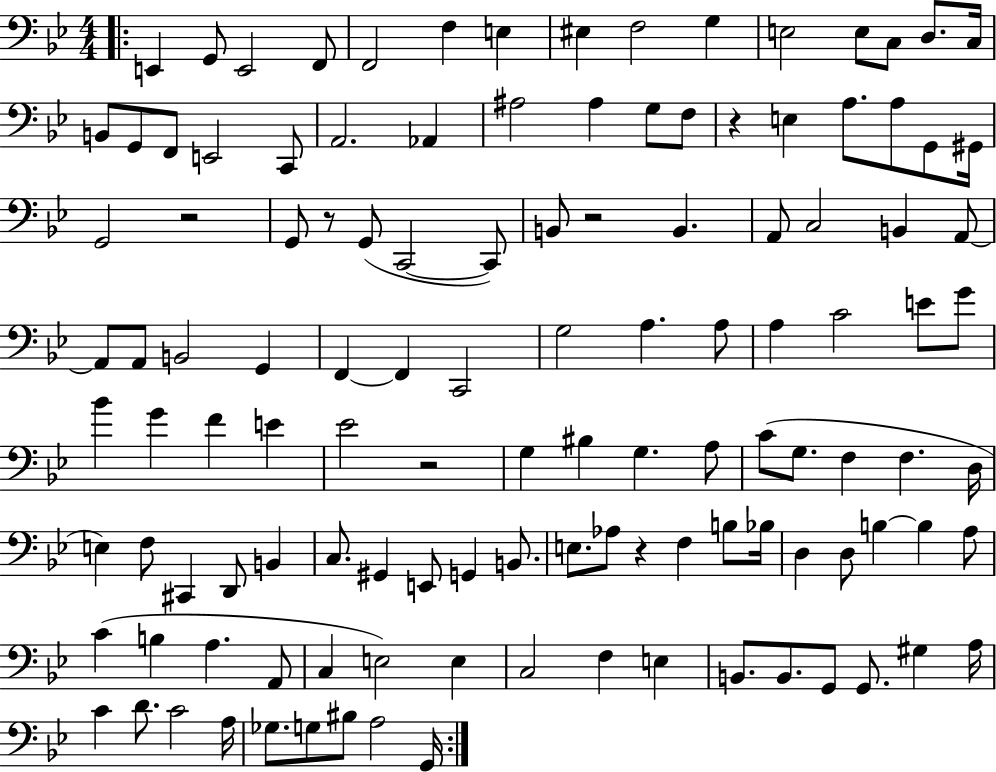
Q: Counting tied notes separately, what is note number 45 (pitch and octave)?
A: B2